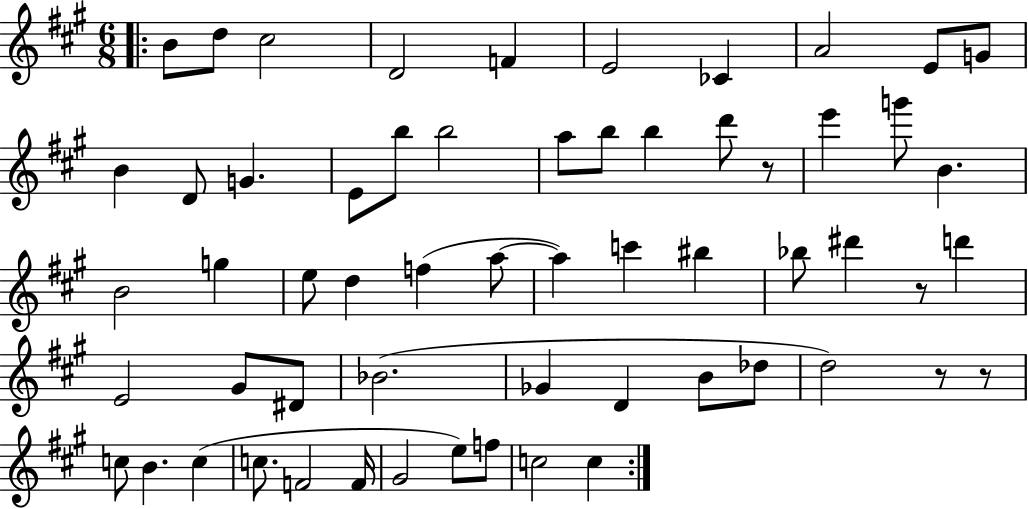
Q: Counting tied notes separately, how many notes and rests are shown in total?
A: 59